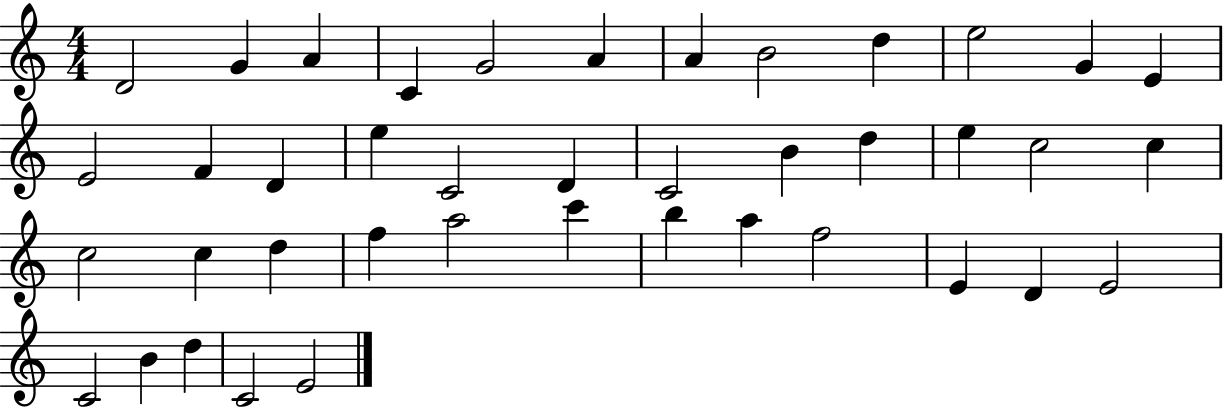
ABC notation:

X:1
T:
M:4/4
L:1/8
K:C
D4 G2 A2 | C2 G4 A2 | A2 B4 d2 | e4 G2 E2 |
E4 F2 D2 | e2 C4 D2 | C4 B2 d2 | e2 c4 c2 |
c4 c2 d2 | f2 a4 c'2 | b2 a2 f4 | E2 D2 E4 |
C4 B2 d2 | C4 E4 |]